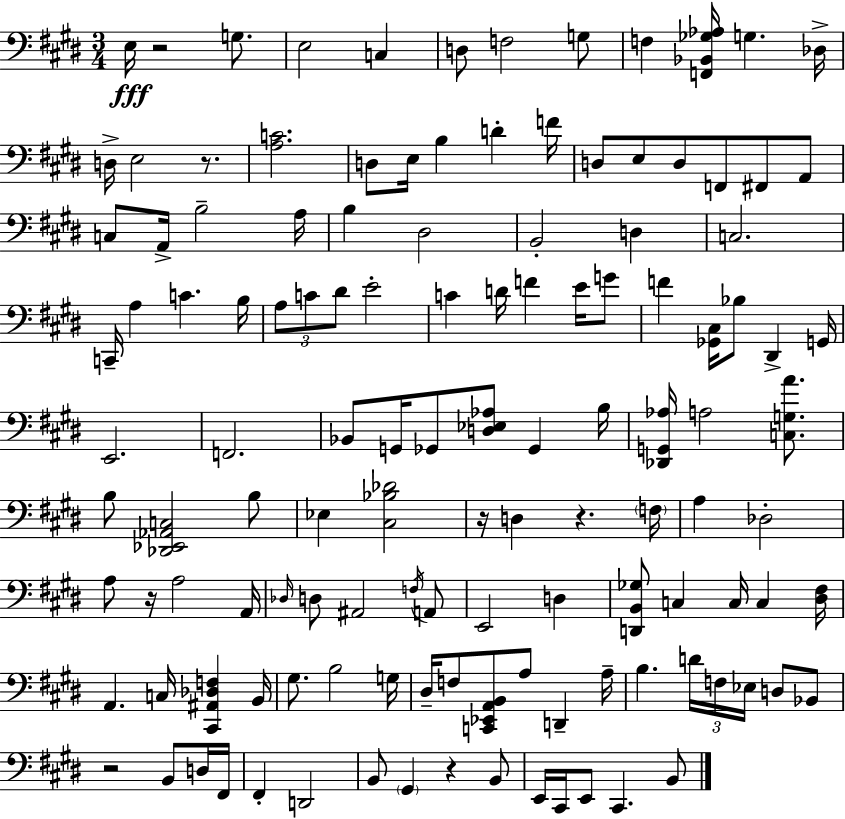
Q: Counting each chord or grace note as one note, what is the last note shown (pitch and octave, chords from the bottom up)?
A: B2